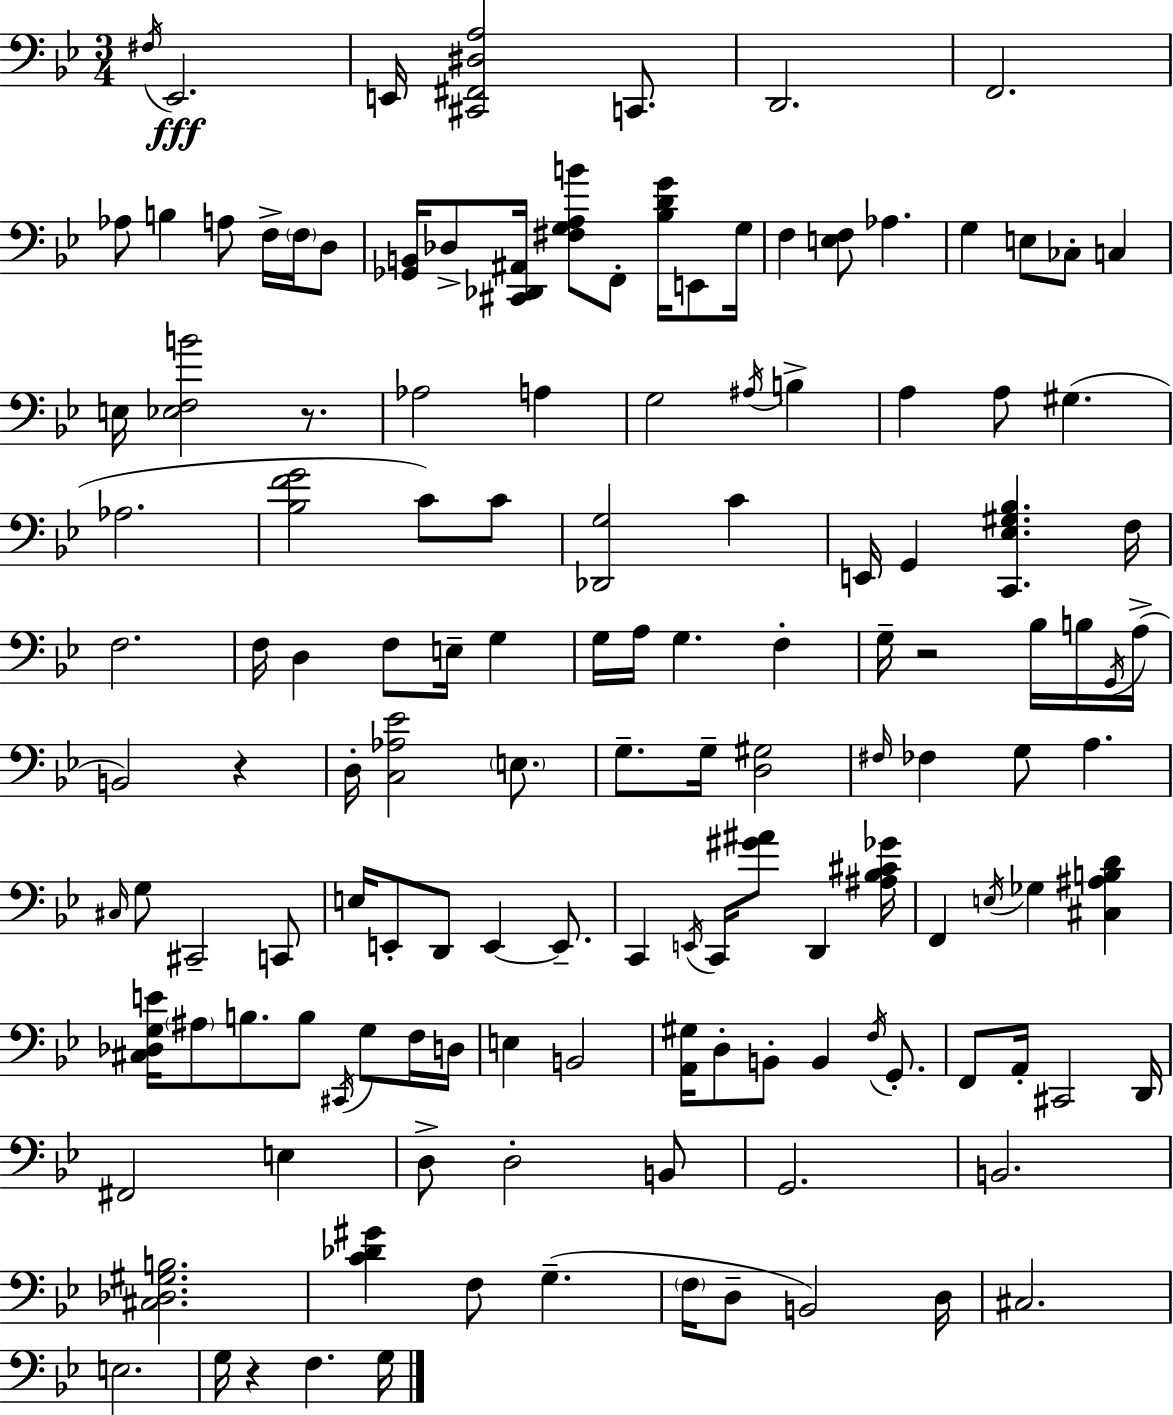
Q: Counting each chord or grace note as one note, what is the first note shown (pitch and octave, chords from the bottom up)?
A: F#3